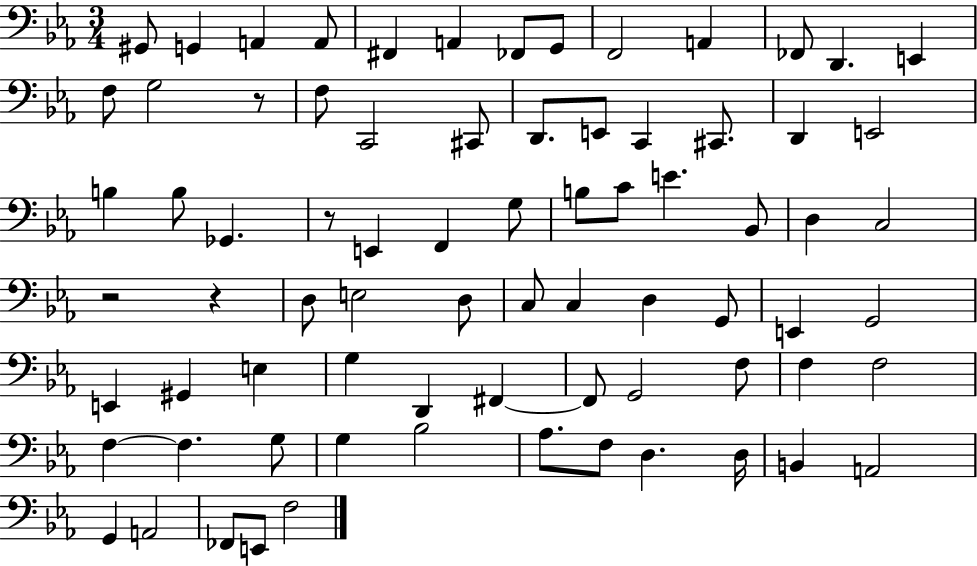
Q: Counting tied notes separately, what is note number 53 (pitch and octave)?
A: G2